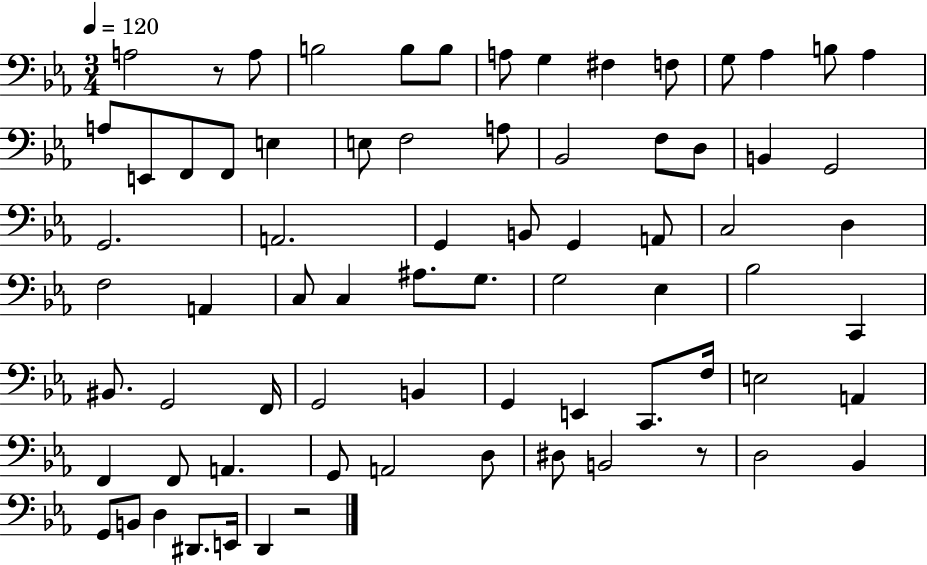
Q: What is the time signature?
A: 3/4